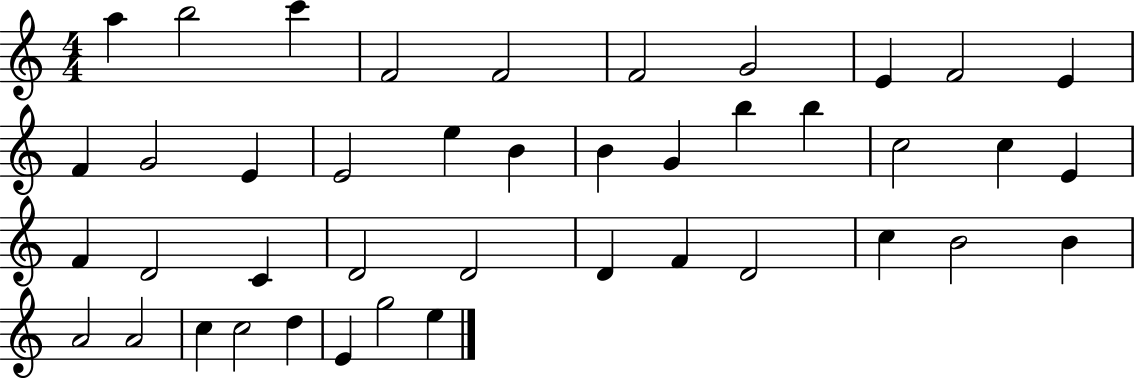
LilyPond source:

{
  \clef treble
  \numericTimeSignature
  \time 4/4
  \key c \major
  a''4 b''2 c'''4 | f'2 f'2 | f'2 g'2 | e'4 f'2 e'4 | \break f'4 g'2 e'4 | e'2 e''4 b'4 | b'4 g'4 b''4 b''4 | c''2 c''4 e'4 | \break f'4 d'2 c'4 | d'2 d'2 | d'4 f'4 d'2 | c''4 b'2 b'4 | \break a'2 a'2 | c''4 c''2 d''4 | e'4 g''2 e''4 | \bar "|."
}